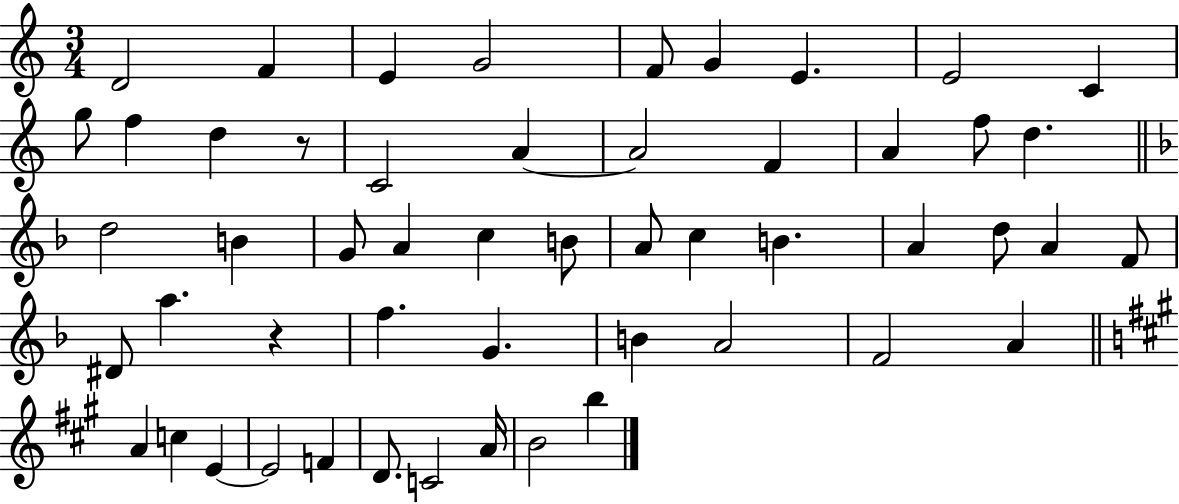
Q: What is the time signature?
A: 3/4